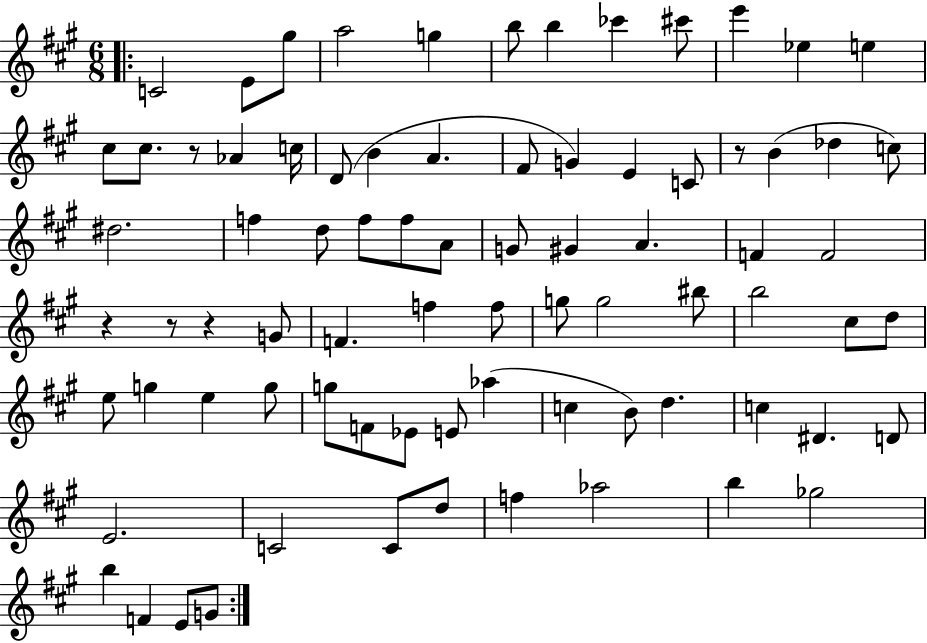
C4/h E4/e G#5/e A5/h G5/q B5/e B5/q Cb6/q C#6/e E6/q Eb5/q E5/q C#5/e C#5/e. R/e Ab4/q C5/s D4/e B4/q A4/q. F#4/e G4/q E4/q C4/e R/e B4/q Db5/q C5/e D#5/h. F5/q D5/e F5/e F5/e A4/e G4/e G#4/q A4/q. F4/q F4/h R/q R/e R/q G4/e F4/q. F5/q F5/e G5/e G5/h B#5/e B5/h C#5/e D5/e E5/e G5/q E5/q G5/e G5/e F4/e Eb4/e E4/e Ab5/q C5/q B4/e D5/q. C5/q D#4/q. D4/e E4/h. C4/h C4/e D5/e F5/q Ab5/h B5/q Gb5/h B5/q F4/q E4/e G4/e